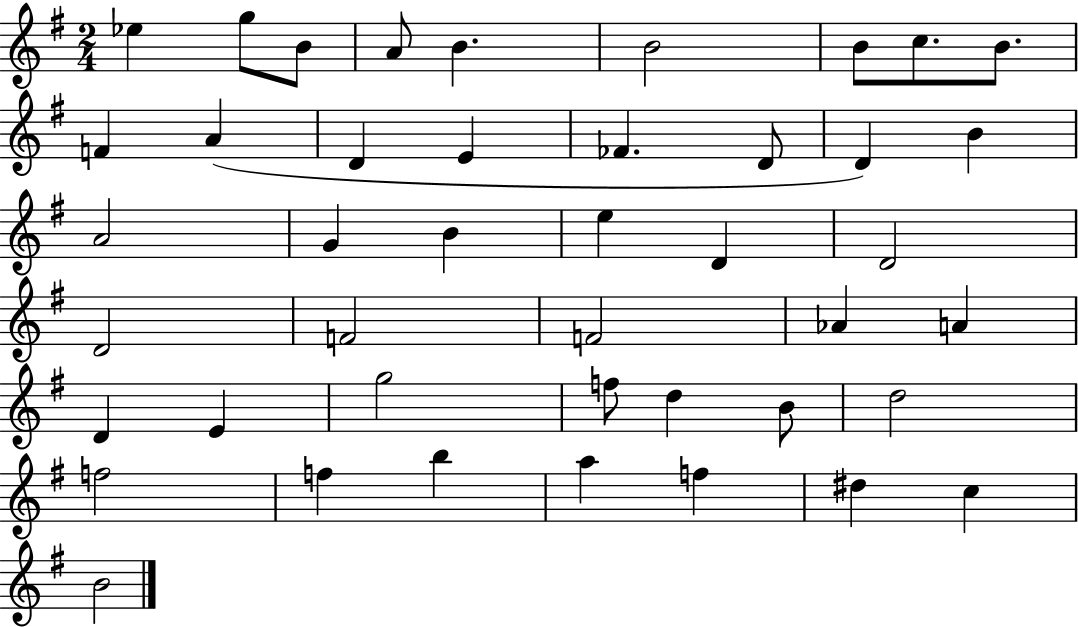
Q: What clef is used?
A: treble